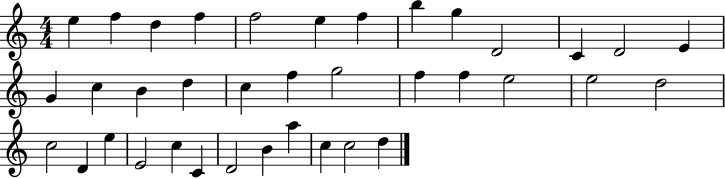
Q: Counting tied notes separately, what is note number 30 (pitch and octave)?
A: C5